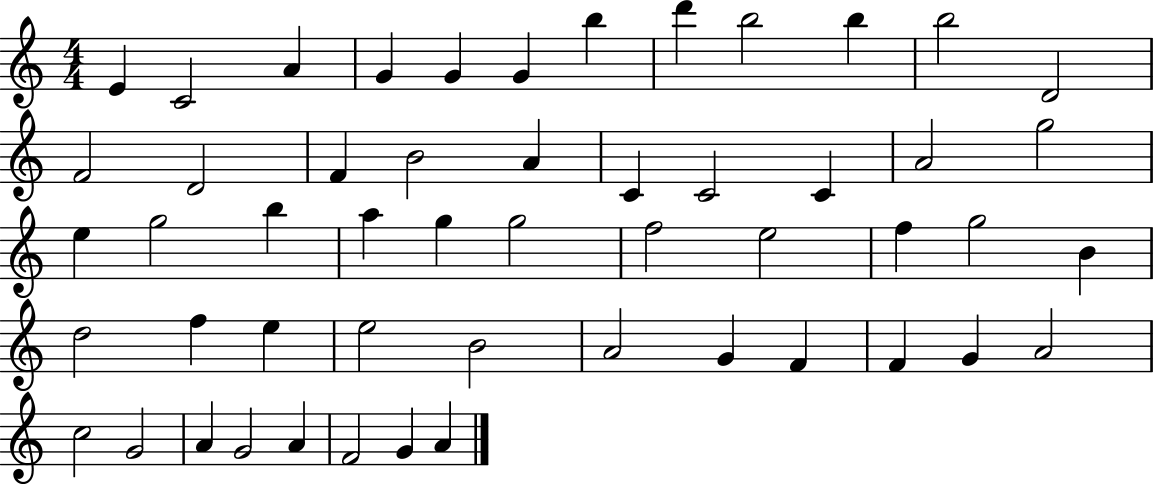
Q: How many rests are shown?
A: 0